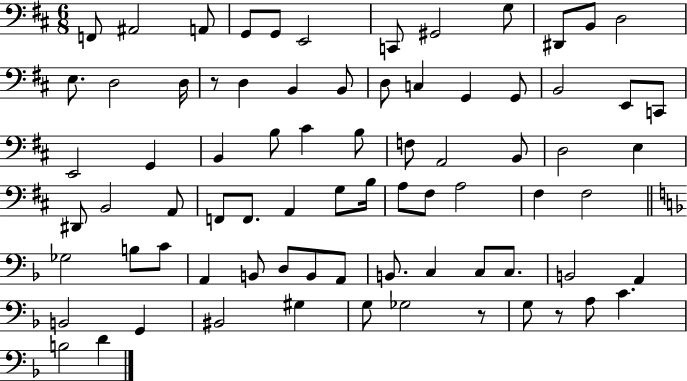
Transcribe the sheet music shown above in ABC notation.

X:1
T:
M:6/8
L:1/8
K:D clef=bass
=F,, ^A,,4 =A,, | G,, G,, E,,4 | =C,, ^G,,4 =G, | ^D,, B,, =D,4 |
E,3/2 D,4 D,/2 | z D,2 B,,2 B,, | D, =C,2 G,,2 G,, | B,,4 E,, =C,, |
E,,4 G,,2 | B,,2 B, C2 B, | =F, A,,4 B,, | D,4 E,2 |
^D,, B,,4 A,, | =F,, =F,,3/2 A,,2 G, B,/2 | A, F, A,4 | F,2 F,4 ||
K:Dm clef=bass
_G,4 =B, C | A,,2 =B,, D, =B,, A,, | =B,,3/2 C,2 C, C,3/2 | =B,,4 A,,2 |
=B,,4 G,,2 | ^B,,4 ^G,2 | G, _G,4 z | G, z A, C3 |
=B,4 D2 |]